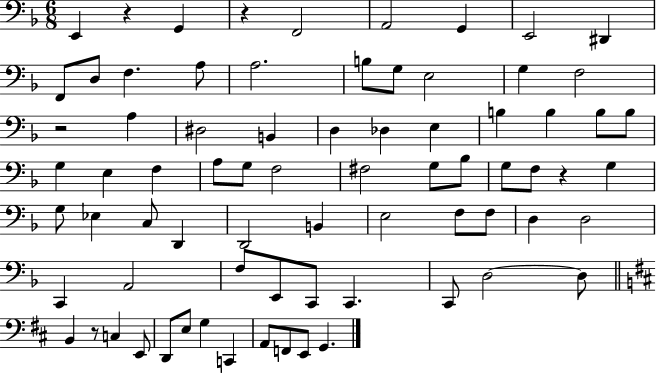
X:1
T:
M:6/8
L:1/8
K:F clef=bass
E,,2 z2 G,,2 | z2 F,,4 | A,,4 G,,2 | E,,4 ^D,,2 |
F,, D, F,3 A, | A,6 | =B, G, E,4 | G,2 F,4 |
z4 A,2 | ^D,4 =B,,2 | D,2 _D,2 E,2 | =B,2 =B,2 =B, =B, |
G,2 E,2 F,2 | A, G, F,4 | ^F,4 G, B, | G, F, z2 G,2 |
G, _E,2 C, D,,2 | D,,4 =B,,2 | E,4 F, F, | D,2 D,4 |
C,,2 A,,4 | F, E,, C,, C,,3 | C,, D,4- D, ||
K:D clef=bass
B,,2 z =C,2 E,, | D,, E, G,2 =C,,2 | A,, =F,, E,, G,,3 |]